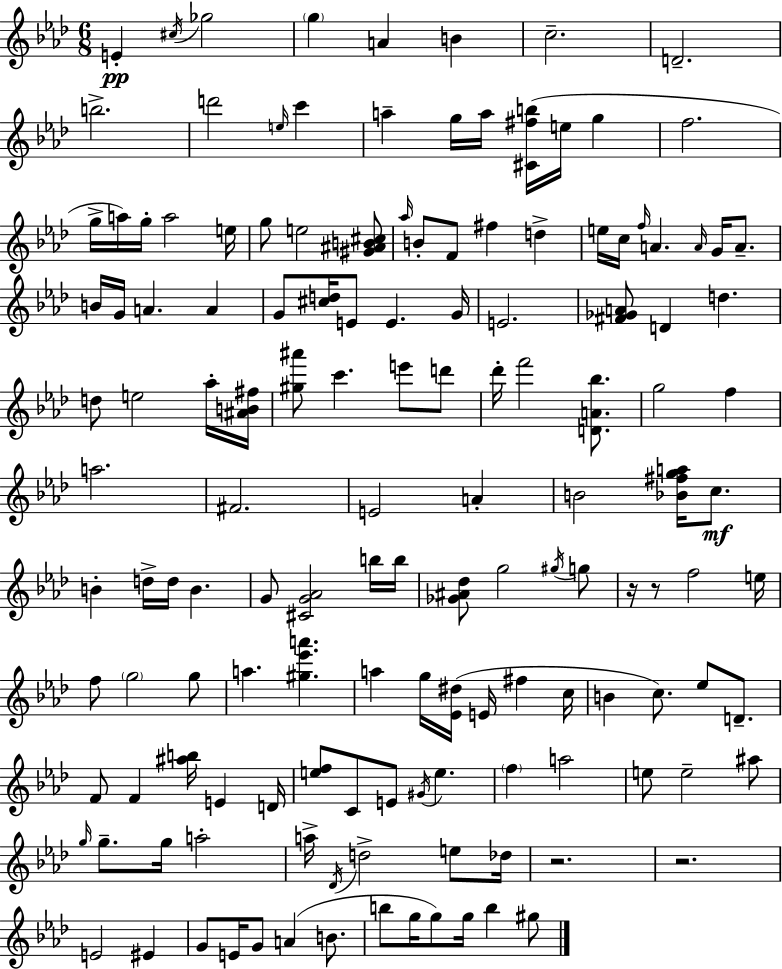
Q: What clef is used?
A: treble